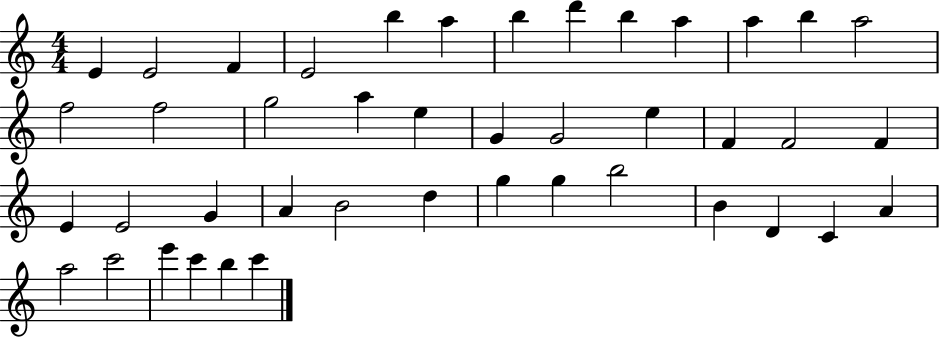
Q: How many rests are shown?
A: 0